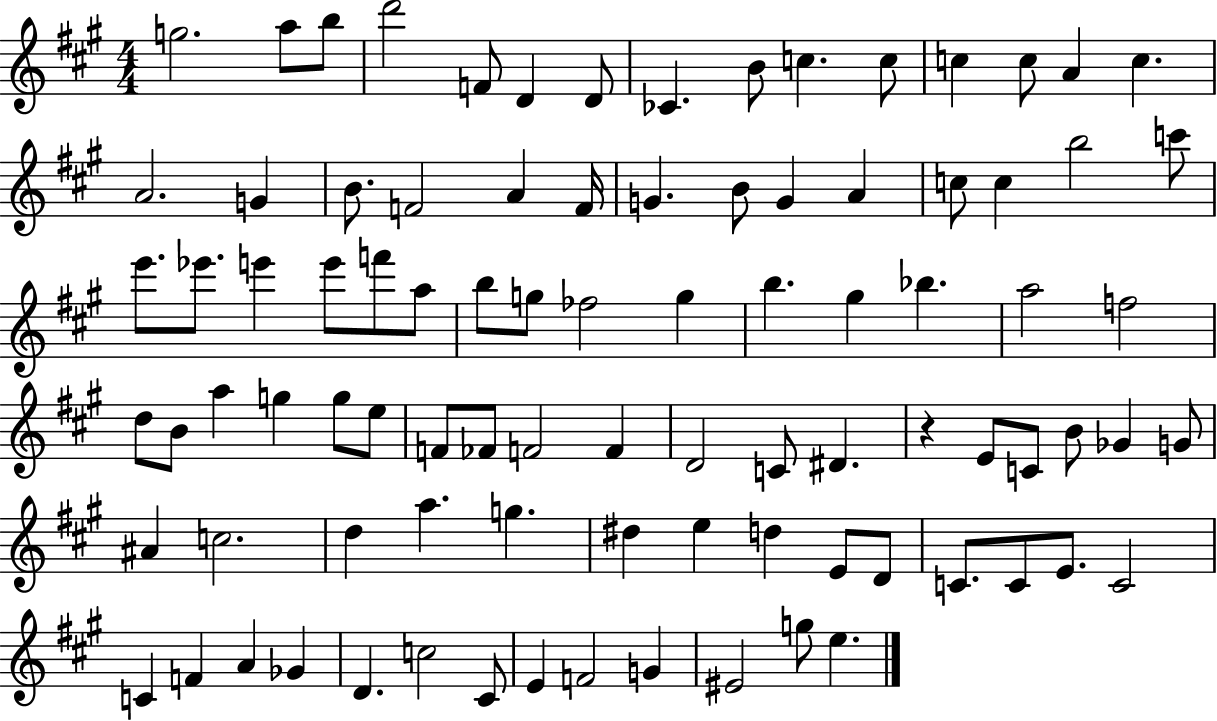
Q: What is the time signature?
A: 4/4